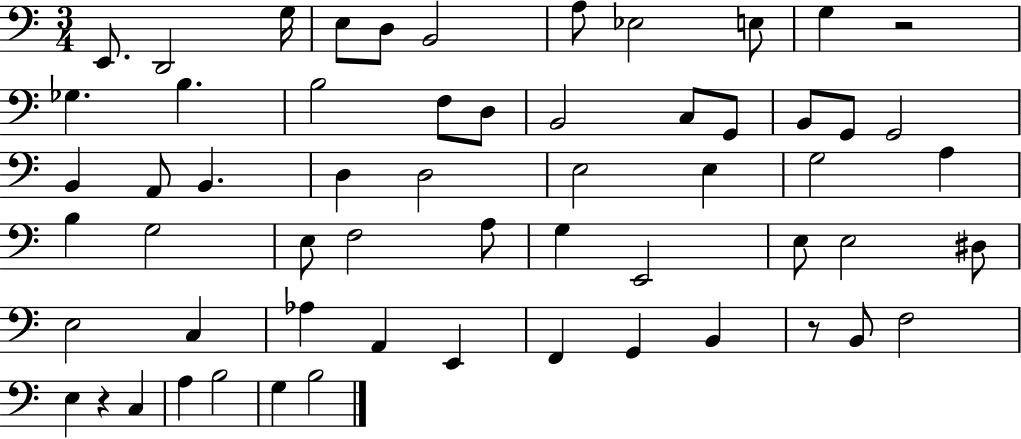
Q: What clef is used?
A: bass